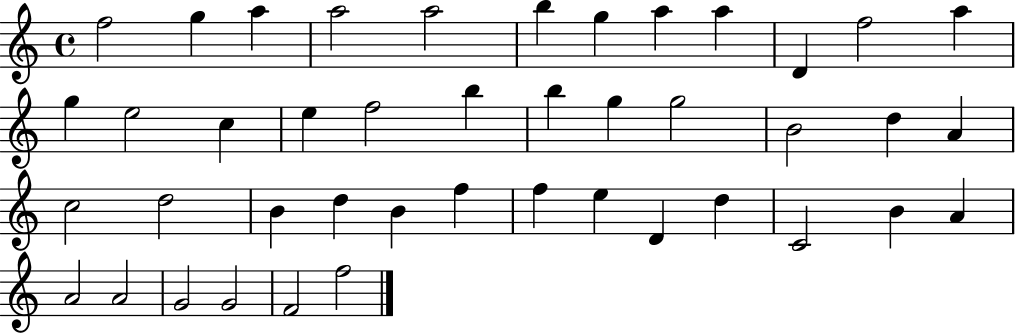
F5/h G5/q A5/q A5/h A5/h B5/q G5/q A5/q A5/q D4/q F5/h A5/q G5/q E5/h C5/q E5/q F5/h B5/q B5/q G5/q G5/h B4/h D5/q A4/q C5/h D5/h B4/q D5/q B4/q F5/q F5/q E5/q D4/q D5/q C4/h B4/q A4/q A4/h A4/h G4/h G4/h F4/h F5/h